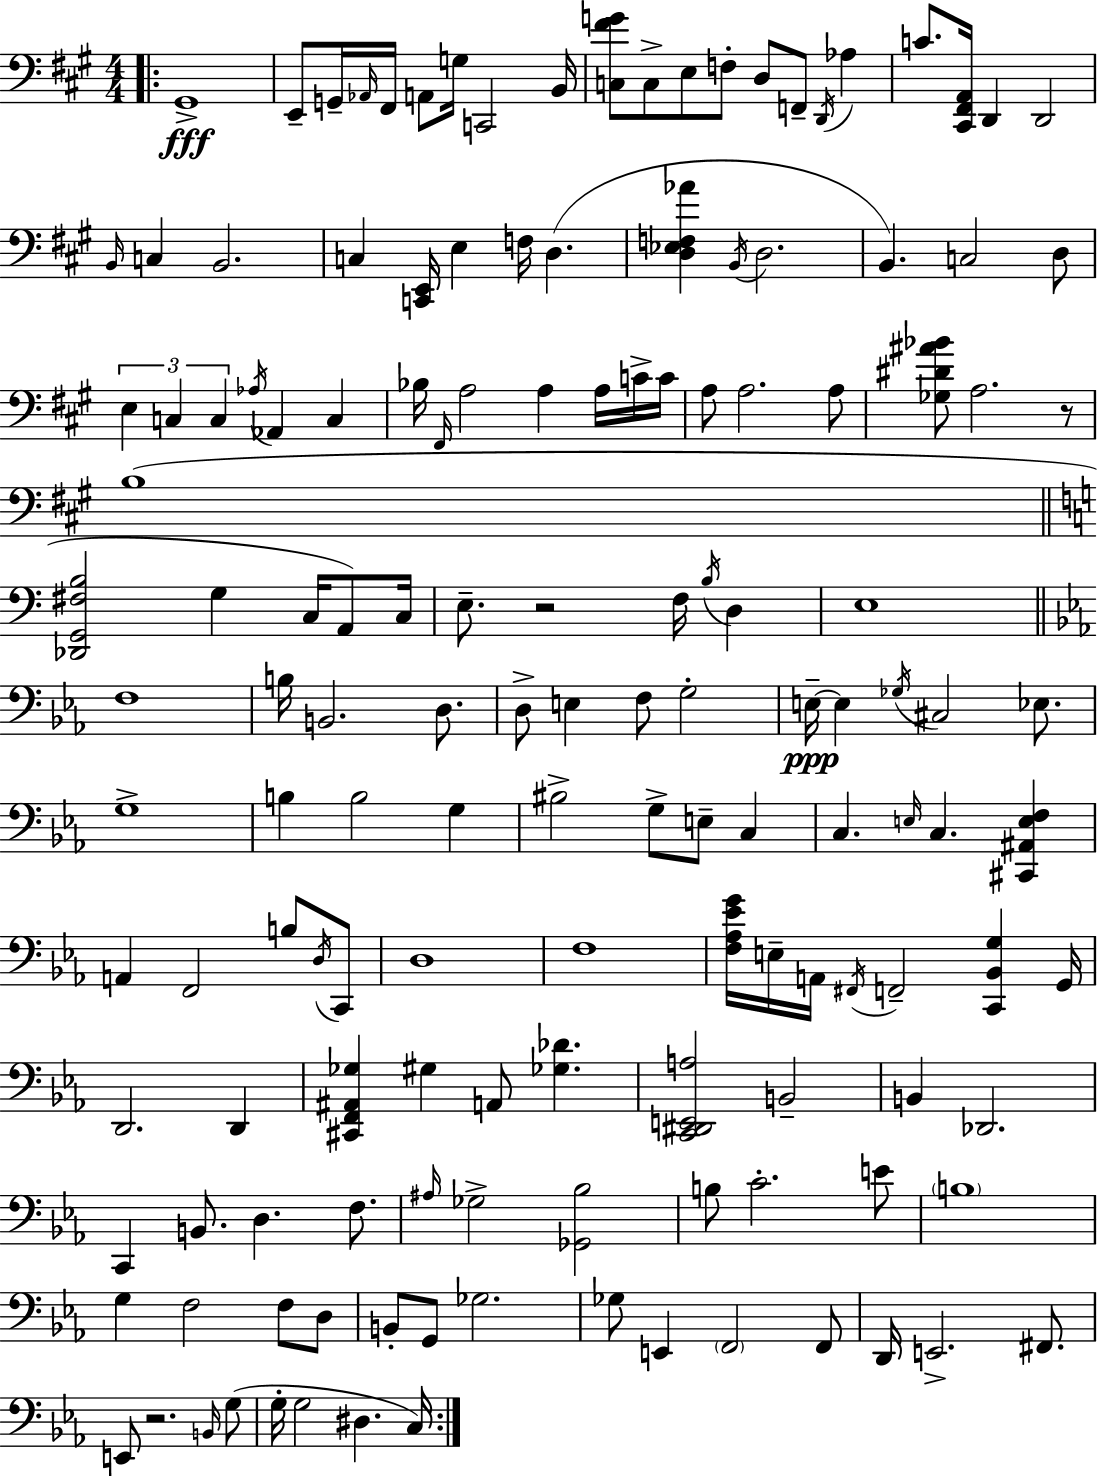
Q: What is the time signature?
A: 4/4